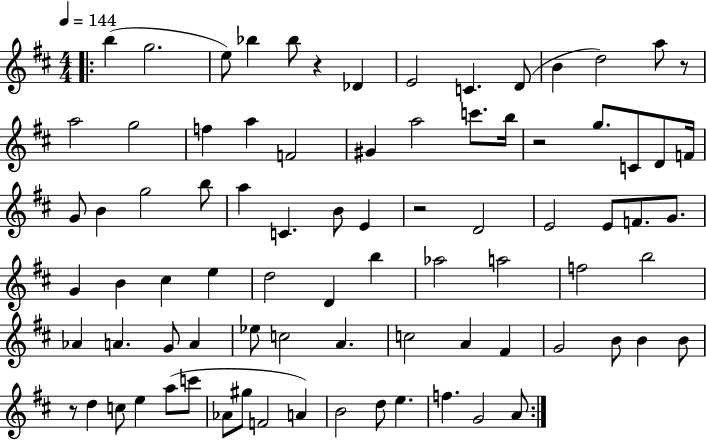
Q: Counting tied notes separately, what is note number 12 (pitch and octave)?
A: A5